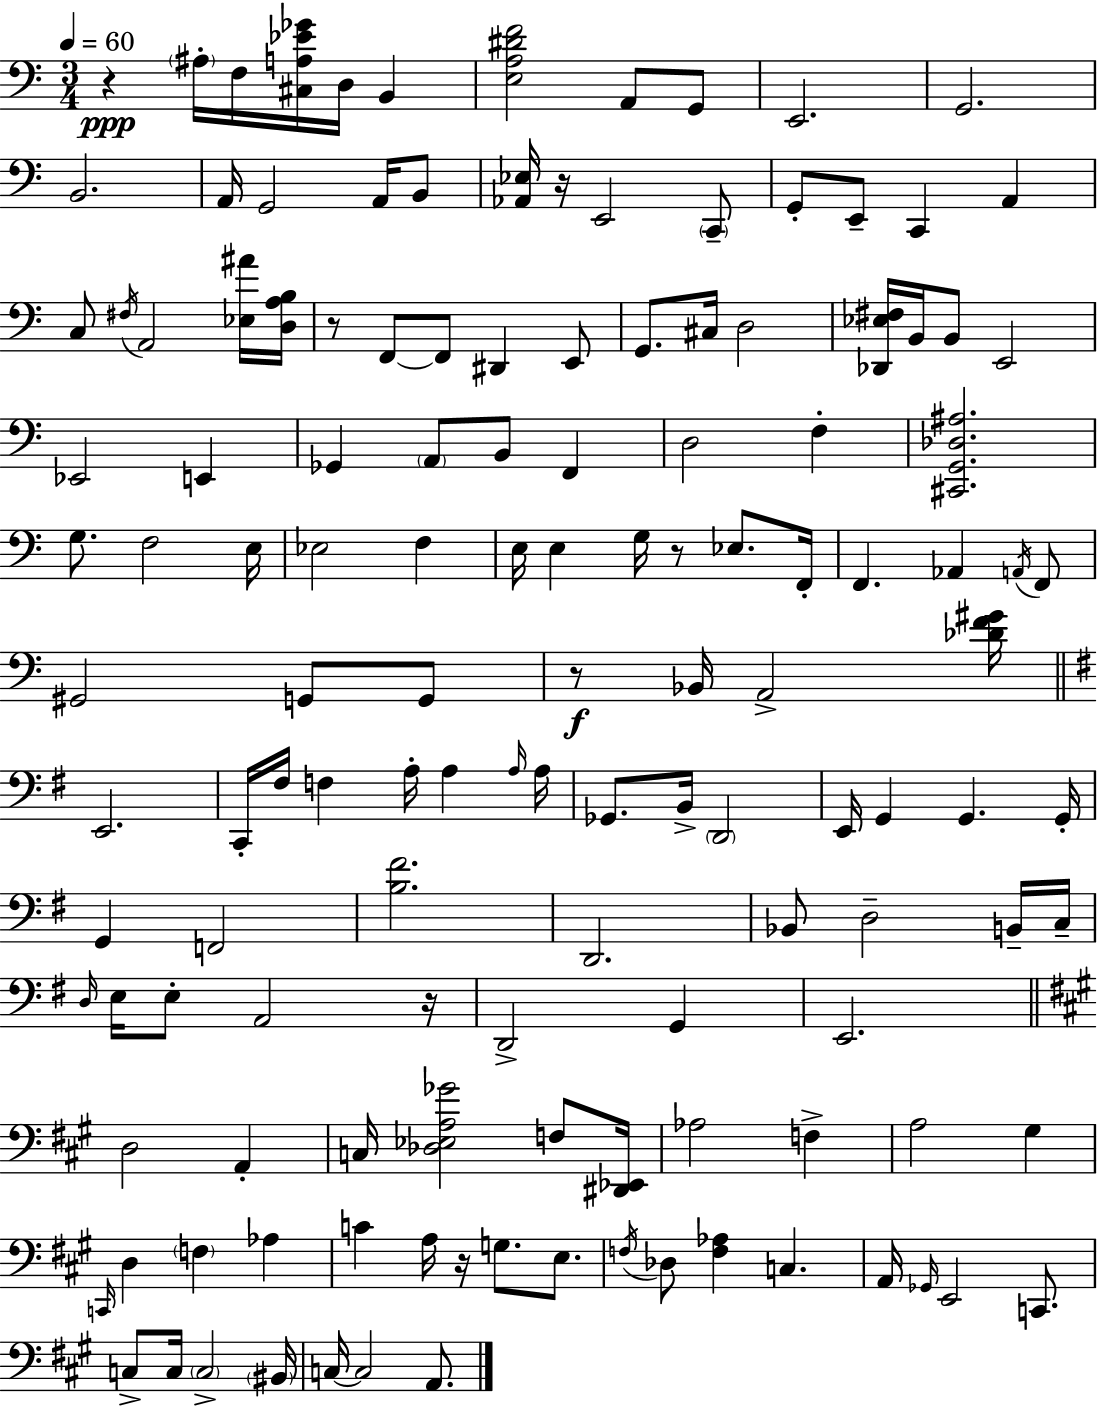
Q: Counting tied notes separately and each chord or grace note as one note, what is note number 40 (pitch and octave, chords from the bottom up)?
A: E2